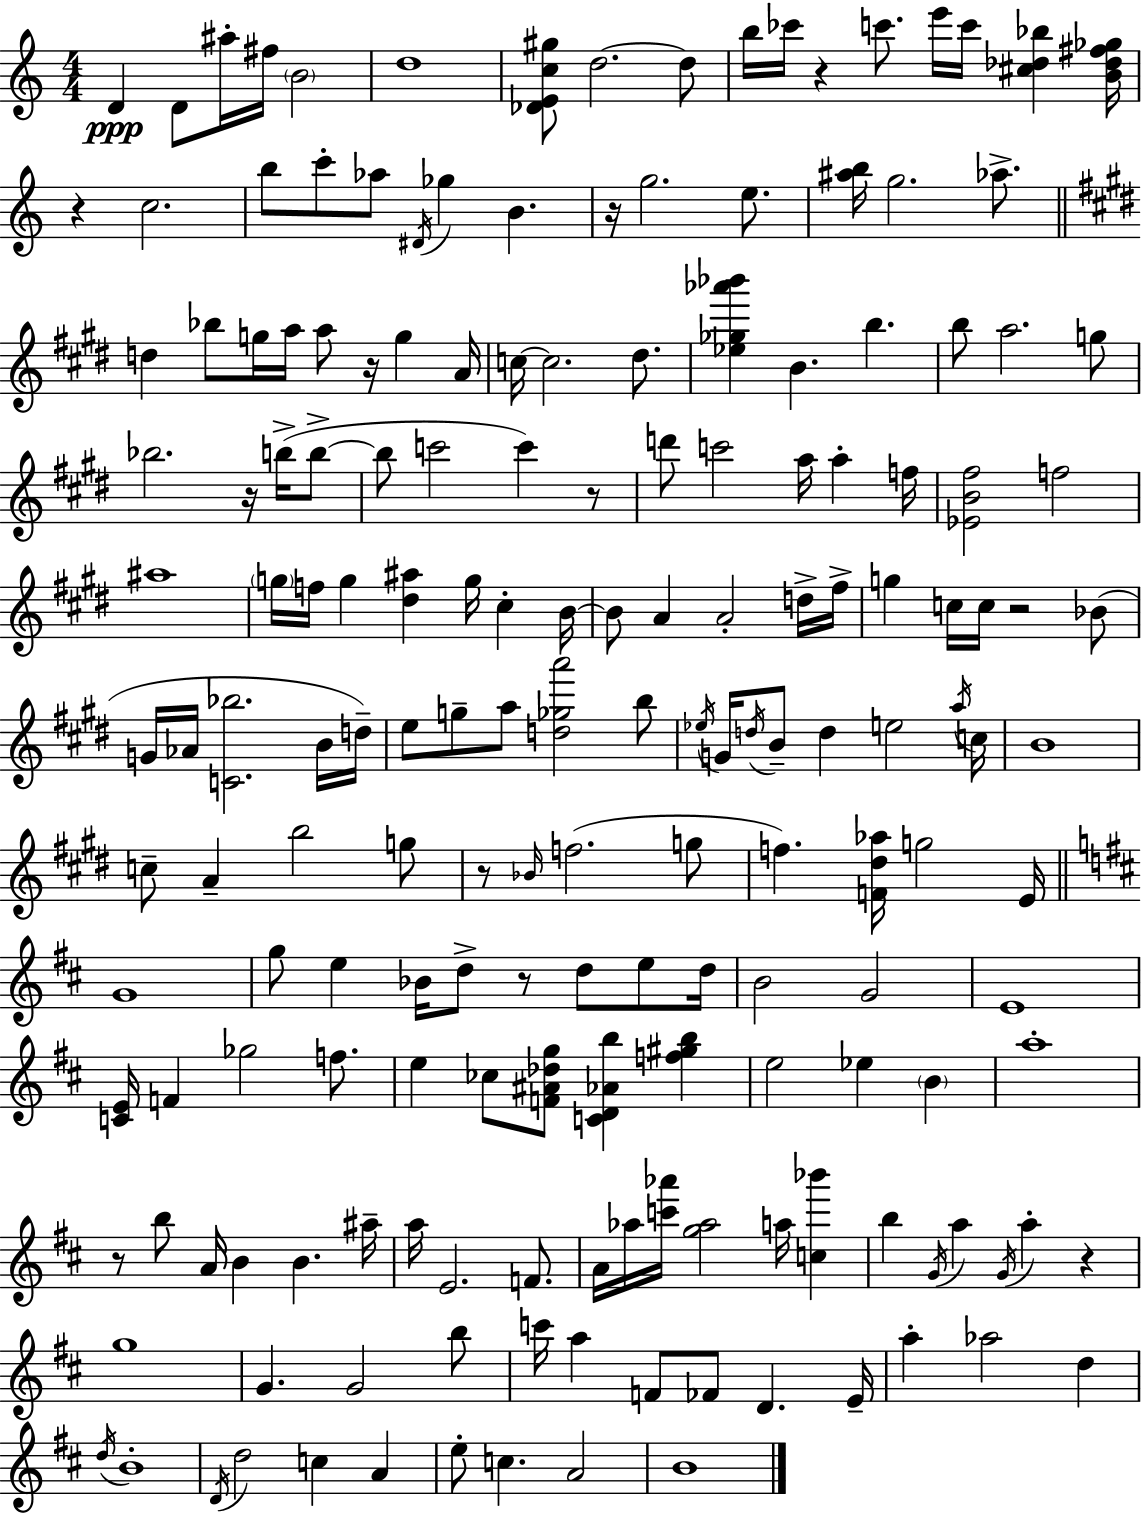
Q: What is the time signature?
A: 4/4